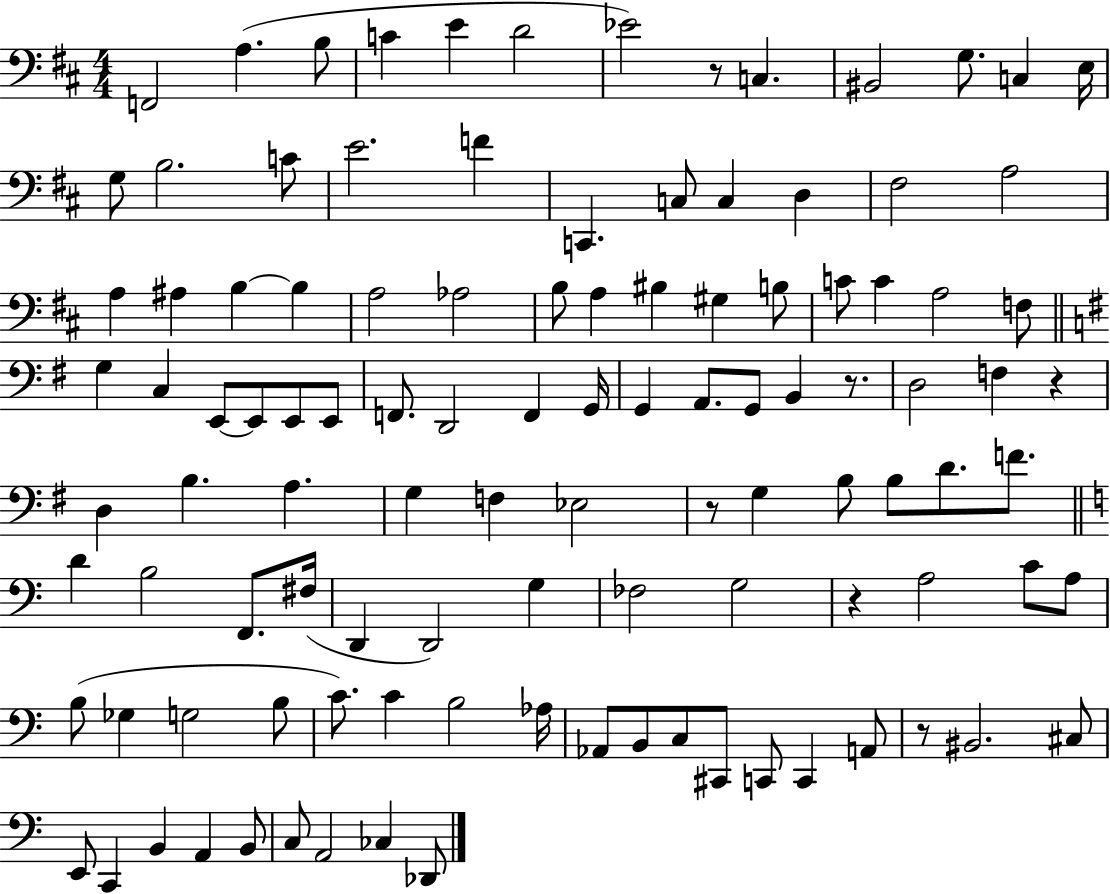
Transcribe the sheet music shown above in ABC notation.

X:1
T:
M:4/4
L:1/8
K:D clef=bass
=F,,4 (A,3 B, | =C2 E2 D4 | _E4) z =C,3 | ^B,,4 G,3/2 =C,2 E,/2 |
G, B,6 =C | E6 =F2 | =C,,3 =C, =C,2 D,2 | F,4 A,4 |
A,2 ^A,2 B,2- B,2 | A,4 _A,4 | B, A,2 ^B,2 ^G,2 =B, | =C =C2 A,4 =F, ||
K:G clef=bass
G,2 C,2 E,,- E,, E,, E,, | =F,,3/2 D,,4 =F,,2 G,,/2 | G,,2 A,,3/2 G,, B,,2 z3/2 | D,4 =F,2 z2 |
D,2 B,3 A,3 | G,2 =F,2 _E,4 | z G,2 B, B, D3/2 =F3/2 ||
K:C clef=bass
D2 B,4 F,,3/2 (^F,/2 | D,,2 D,,4) G,2 | _F,4 G,4 | z2 A,4 C A, |
(B, _G,2 =G,4 B, | C3/2) C2 B,4 _A,/2 | _A,, B,, C, ^C,, =C,, =C,,2 =A,, | z ^B,,6 ^C, |
E,, C,,2 B,,2 A,,2 B,, | C, A,,4 _C,2 _D,, |]